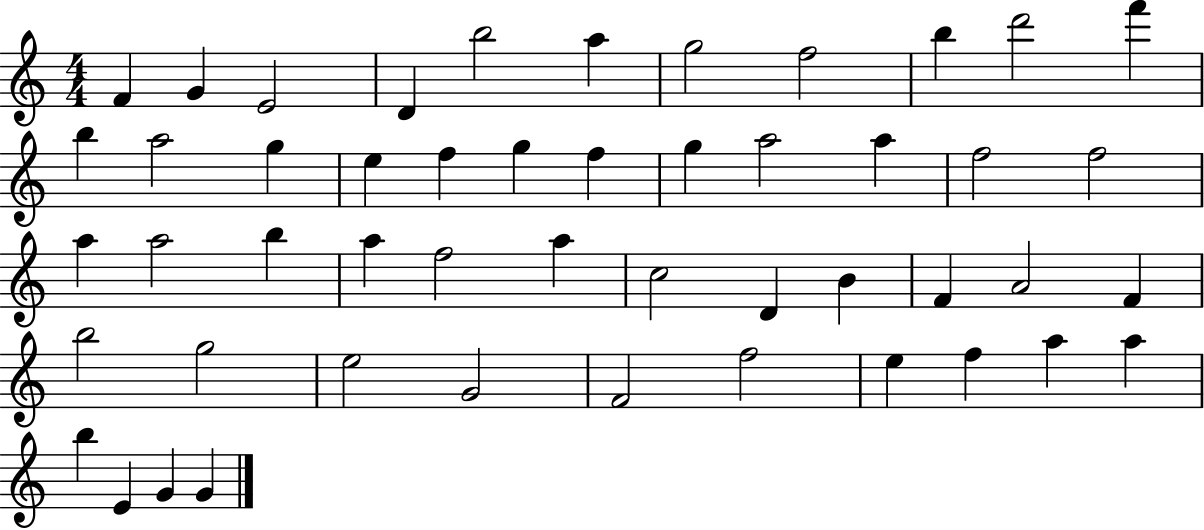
X:1
T:
M:4/4
L:1/8
K:C
F2 G2 E4 | D2 b4 a2 | g4 f4 | b2 d'4 f'2 |
b2 a4 g2 | e2 f2 g2 f2 | g2 a4 a2 | f4 f4 |
a2 a4 b2 | a2 f4 a2 | c4 D2 B2 | F2 A4 F2 |
b4 g4 | e4 G4 | F4 f4 | e2 f2 a2 a2 |
b2 E2 G2 G2 |]